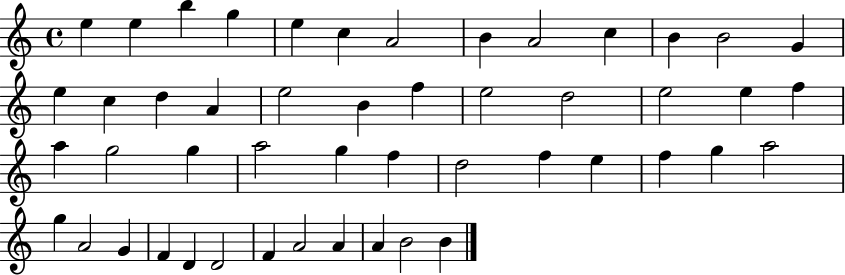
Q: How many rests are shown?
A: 0